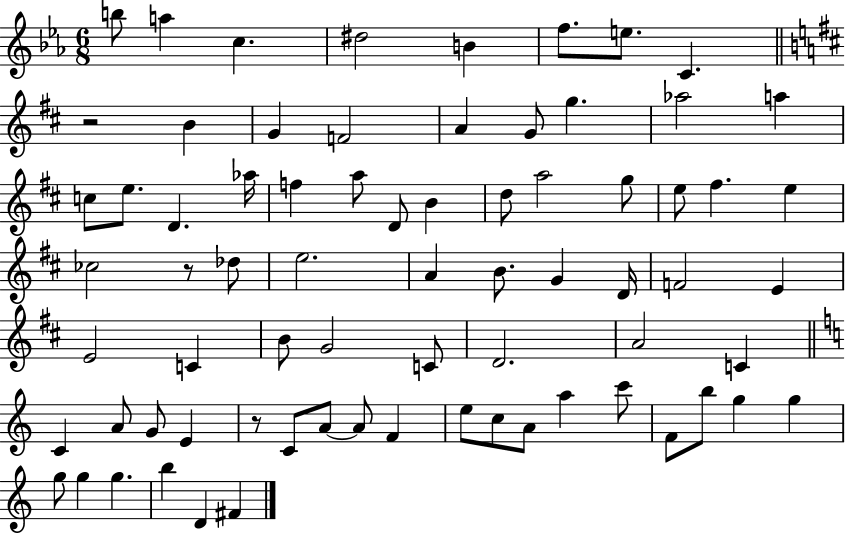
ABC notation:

X:1
T:
M:6/8
L:1/8
K:Eb
=b =a2 c3 | ^d4 =B2 | f3/2 =e3/2 C3 ||
K:D
z4 B2 | G2 =F4 | A2 G g3 | _a4 =a2 |
=c e3/2 D3 _a/2 | =f2 a D B2 | d a4 g | e f3 e2 |
_c4 z _d | e6 | A2 B3/2 G2 D/2 | =F4 E2 |
E4 =C2 | B G4 =C | D6 | A4 =C2 ||
K:Am
C2 A G E2 | z C A- A F2 | e c A a2 c' | F b g2 g2 |
g g2 g3 | b2 D2 ^F2 |]